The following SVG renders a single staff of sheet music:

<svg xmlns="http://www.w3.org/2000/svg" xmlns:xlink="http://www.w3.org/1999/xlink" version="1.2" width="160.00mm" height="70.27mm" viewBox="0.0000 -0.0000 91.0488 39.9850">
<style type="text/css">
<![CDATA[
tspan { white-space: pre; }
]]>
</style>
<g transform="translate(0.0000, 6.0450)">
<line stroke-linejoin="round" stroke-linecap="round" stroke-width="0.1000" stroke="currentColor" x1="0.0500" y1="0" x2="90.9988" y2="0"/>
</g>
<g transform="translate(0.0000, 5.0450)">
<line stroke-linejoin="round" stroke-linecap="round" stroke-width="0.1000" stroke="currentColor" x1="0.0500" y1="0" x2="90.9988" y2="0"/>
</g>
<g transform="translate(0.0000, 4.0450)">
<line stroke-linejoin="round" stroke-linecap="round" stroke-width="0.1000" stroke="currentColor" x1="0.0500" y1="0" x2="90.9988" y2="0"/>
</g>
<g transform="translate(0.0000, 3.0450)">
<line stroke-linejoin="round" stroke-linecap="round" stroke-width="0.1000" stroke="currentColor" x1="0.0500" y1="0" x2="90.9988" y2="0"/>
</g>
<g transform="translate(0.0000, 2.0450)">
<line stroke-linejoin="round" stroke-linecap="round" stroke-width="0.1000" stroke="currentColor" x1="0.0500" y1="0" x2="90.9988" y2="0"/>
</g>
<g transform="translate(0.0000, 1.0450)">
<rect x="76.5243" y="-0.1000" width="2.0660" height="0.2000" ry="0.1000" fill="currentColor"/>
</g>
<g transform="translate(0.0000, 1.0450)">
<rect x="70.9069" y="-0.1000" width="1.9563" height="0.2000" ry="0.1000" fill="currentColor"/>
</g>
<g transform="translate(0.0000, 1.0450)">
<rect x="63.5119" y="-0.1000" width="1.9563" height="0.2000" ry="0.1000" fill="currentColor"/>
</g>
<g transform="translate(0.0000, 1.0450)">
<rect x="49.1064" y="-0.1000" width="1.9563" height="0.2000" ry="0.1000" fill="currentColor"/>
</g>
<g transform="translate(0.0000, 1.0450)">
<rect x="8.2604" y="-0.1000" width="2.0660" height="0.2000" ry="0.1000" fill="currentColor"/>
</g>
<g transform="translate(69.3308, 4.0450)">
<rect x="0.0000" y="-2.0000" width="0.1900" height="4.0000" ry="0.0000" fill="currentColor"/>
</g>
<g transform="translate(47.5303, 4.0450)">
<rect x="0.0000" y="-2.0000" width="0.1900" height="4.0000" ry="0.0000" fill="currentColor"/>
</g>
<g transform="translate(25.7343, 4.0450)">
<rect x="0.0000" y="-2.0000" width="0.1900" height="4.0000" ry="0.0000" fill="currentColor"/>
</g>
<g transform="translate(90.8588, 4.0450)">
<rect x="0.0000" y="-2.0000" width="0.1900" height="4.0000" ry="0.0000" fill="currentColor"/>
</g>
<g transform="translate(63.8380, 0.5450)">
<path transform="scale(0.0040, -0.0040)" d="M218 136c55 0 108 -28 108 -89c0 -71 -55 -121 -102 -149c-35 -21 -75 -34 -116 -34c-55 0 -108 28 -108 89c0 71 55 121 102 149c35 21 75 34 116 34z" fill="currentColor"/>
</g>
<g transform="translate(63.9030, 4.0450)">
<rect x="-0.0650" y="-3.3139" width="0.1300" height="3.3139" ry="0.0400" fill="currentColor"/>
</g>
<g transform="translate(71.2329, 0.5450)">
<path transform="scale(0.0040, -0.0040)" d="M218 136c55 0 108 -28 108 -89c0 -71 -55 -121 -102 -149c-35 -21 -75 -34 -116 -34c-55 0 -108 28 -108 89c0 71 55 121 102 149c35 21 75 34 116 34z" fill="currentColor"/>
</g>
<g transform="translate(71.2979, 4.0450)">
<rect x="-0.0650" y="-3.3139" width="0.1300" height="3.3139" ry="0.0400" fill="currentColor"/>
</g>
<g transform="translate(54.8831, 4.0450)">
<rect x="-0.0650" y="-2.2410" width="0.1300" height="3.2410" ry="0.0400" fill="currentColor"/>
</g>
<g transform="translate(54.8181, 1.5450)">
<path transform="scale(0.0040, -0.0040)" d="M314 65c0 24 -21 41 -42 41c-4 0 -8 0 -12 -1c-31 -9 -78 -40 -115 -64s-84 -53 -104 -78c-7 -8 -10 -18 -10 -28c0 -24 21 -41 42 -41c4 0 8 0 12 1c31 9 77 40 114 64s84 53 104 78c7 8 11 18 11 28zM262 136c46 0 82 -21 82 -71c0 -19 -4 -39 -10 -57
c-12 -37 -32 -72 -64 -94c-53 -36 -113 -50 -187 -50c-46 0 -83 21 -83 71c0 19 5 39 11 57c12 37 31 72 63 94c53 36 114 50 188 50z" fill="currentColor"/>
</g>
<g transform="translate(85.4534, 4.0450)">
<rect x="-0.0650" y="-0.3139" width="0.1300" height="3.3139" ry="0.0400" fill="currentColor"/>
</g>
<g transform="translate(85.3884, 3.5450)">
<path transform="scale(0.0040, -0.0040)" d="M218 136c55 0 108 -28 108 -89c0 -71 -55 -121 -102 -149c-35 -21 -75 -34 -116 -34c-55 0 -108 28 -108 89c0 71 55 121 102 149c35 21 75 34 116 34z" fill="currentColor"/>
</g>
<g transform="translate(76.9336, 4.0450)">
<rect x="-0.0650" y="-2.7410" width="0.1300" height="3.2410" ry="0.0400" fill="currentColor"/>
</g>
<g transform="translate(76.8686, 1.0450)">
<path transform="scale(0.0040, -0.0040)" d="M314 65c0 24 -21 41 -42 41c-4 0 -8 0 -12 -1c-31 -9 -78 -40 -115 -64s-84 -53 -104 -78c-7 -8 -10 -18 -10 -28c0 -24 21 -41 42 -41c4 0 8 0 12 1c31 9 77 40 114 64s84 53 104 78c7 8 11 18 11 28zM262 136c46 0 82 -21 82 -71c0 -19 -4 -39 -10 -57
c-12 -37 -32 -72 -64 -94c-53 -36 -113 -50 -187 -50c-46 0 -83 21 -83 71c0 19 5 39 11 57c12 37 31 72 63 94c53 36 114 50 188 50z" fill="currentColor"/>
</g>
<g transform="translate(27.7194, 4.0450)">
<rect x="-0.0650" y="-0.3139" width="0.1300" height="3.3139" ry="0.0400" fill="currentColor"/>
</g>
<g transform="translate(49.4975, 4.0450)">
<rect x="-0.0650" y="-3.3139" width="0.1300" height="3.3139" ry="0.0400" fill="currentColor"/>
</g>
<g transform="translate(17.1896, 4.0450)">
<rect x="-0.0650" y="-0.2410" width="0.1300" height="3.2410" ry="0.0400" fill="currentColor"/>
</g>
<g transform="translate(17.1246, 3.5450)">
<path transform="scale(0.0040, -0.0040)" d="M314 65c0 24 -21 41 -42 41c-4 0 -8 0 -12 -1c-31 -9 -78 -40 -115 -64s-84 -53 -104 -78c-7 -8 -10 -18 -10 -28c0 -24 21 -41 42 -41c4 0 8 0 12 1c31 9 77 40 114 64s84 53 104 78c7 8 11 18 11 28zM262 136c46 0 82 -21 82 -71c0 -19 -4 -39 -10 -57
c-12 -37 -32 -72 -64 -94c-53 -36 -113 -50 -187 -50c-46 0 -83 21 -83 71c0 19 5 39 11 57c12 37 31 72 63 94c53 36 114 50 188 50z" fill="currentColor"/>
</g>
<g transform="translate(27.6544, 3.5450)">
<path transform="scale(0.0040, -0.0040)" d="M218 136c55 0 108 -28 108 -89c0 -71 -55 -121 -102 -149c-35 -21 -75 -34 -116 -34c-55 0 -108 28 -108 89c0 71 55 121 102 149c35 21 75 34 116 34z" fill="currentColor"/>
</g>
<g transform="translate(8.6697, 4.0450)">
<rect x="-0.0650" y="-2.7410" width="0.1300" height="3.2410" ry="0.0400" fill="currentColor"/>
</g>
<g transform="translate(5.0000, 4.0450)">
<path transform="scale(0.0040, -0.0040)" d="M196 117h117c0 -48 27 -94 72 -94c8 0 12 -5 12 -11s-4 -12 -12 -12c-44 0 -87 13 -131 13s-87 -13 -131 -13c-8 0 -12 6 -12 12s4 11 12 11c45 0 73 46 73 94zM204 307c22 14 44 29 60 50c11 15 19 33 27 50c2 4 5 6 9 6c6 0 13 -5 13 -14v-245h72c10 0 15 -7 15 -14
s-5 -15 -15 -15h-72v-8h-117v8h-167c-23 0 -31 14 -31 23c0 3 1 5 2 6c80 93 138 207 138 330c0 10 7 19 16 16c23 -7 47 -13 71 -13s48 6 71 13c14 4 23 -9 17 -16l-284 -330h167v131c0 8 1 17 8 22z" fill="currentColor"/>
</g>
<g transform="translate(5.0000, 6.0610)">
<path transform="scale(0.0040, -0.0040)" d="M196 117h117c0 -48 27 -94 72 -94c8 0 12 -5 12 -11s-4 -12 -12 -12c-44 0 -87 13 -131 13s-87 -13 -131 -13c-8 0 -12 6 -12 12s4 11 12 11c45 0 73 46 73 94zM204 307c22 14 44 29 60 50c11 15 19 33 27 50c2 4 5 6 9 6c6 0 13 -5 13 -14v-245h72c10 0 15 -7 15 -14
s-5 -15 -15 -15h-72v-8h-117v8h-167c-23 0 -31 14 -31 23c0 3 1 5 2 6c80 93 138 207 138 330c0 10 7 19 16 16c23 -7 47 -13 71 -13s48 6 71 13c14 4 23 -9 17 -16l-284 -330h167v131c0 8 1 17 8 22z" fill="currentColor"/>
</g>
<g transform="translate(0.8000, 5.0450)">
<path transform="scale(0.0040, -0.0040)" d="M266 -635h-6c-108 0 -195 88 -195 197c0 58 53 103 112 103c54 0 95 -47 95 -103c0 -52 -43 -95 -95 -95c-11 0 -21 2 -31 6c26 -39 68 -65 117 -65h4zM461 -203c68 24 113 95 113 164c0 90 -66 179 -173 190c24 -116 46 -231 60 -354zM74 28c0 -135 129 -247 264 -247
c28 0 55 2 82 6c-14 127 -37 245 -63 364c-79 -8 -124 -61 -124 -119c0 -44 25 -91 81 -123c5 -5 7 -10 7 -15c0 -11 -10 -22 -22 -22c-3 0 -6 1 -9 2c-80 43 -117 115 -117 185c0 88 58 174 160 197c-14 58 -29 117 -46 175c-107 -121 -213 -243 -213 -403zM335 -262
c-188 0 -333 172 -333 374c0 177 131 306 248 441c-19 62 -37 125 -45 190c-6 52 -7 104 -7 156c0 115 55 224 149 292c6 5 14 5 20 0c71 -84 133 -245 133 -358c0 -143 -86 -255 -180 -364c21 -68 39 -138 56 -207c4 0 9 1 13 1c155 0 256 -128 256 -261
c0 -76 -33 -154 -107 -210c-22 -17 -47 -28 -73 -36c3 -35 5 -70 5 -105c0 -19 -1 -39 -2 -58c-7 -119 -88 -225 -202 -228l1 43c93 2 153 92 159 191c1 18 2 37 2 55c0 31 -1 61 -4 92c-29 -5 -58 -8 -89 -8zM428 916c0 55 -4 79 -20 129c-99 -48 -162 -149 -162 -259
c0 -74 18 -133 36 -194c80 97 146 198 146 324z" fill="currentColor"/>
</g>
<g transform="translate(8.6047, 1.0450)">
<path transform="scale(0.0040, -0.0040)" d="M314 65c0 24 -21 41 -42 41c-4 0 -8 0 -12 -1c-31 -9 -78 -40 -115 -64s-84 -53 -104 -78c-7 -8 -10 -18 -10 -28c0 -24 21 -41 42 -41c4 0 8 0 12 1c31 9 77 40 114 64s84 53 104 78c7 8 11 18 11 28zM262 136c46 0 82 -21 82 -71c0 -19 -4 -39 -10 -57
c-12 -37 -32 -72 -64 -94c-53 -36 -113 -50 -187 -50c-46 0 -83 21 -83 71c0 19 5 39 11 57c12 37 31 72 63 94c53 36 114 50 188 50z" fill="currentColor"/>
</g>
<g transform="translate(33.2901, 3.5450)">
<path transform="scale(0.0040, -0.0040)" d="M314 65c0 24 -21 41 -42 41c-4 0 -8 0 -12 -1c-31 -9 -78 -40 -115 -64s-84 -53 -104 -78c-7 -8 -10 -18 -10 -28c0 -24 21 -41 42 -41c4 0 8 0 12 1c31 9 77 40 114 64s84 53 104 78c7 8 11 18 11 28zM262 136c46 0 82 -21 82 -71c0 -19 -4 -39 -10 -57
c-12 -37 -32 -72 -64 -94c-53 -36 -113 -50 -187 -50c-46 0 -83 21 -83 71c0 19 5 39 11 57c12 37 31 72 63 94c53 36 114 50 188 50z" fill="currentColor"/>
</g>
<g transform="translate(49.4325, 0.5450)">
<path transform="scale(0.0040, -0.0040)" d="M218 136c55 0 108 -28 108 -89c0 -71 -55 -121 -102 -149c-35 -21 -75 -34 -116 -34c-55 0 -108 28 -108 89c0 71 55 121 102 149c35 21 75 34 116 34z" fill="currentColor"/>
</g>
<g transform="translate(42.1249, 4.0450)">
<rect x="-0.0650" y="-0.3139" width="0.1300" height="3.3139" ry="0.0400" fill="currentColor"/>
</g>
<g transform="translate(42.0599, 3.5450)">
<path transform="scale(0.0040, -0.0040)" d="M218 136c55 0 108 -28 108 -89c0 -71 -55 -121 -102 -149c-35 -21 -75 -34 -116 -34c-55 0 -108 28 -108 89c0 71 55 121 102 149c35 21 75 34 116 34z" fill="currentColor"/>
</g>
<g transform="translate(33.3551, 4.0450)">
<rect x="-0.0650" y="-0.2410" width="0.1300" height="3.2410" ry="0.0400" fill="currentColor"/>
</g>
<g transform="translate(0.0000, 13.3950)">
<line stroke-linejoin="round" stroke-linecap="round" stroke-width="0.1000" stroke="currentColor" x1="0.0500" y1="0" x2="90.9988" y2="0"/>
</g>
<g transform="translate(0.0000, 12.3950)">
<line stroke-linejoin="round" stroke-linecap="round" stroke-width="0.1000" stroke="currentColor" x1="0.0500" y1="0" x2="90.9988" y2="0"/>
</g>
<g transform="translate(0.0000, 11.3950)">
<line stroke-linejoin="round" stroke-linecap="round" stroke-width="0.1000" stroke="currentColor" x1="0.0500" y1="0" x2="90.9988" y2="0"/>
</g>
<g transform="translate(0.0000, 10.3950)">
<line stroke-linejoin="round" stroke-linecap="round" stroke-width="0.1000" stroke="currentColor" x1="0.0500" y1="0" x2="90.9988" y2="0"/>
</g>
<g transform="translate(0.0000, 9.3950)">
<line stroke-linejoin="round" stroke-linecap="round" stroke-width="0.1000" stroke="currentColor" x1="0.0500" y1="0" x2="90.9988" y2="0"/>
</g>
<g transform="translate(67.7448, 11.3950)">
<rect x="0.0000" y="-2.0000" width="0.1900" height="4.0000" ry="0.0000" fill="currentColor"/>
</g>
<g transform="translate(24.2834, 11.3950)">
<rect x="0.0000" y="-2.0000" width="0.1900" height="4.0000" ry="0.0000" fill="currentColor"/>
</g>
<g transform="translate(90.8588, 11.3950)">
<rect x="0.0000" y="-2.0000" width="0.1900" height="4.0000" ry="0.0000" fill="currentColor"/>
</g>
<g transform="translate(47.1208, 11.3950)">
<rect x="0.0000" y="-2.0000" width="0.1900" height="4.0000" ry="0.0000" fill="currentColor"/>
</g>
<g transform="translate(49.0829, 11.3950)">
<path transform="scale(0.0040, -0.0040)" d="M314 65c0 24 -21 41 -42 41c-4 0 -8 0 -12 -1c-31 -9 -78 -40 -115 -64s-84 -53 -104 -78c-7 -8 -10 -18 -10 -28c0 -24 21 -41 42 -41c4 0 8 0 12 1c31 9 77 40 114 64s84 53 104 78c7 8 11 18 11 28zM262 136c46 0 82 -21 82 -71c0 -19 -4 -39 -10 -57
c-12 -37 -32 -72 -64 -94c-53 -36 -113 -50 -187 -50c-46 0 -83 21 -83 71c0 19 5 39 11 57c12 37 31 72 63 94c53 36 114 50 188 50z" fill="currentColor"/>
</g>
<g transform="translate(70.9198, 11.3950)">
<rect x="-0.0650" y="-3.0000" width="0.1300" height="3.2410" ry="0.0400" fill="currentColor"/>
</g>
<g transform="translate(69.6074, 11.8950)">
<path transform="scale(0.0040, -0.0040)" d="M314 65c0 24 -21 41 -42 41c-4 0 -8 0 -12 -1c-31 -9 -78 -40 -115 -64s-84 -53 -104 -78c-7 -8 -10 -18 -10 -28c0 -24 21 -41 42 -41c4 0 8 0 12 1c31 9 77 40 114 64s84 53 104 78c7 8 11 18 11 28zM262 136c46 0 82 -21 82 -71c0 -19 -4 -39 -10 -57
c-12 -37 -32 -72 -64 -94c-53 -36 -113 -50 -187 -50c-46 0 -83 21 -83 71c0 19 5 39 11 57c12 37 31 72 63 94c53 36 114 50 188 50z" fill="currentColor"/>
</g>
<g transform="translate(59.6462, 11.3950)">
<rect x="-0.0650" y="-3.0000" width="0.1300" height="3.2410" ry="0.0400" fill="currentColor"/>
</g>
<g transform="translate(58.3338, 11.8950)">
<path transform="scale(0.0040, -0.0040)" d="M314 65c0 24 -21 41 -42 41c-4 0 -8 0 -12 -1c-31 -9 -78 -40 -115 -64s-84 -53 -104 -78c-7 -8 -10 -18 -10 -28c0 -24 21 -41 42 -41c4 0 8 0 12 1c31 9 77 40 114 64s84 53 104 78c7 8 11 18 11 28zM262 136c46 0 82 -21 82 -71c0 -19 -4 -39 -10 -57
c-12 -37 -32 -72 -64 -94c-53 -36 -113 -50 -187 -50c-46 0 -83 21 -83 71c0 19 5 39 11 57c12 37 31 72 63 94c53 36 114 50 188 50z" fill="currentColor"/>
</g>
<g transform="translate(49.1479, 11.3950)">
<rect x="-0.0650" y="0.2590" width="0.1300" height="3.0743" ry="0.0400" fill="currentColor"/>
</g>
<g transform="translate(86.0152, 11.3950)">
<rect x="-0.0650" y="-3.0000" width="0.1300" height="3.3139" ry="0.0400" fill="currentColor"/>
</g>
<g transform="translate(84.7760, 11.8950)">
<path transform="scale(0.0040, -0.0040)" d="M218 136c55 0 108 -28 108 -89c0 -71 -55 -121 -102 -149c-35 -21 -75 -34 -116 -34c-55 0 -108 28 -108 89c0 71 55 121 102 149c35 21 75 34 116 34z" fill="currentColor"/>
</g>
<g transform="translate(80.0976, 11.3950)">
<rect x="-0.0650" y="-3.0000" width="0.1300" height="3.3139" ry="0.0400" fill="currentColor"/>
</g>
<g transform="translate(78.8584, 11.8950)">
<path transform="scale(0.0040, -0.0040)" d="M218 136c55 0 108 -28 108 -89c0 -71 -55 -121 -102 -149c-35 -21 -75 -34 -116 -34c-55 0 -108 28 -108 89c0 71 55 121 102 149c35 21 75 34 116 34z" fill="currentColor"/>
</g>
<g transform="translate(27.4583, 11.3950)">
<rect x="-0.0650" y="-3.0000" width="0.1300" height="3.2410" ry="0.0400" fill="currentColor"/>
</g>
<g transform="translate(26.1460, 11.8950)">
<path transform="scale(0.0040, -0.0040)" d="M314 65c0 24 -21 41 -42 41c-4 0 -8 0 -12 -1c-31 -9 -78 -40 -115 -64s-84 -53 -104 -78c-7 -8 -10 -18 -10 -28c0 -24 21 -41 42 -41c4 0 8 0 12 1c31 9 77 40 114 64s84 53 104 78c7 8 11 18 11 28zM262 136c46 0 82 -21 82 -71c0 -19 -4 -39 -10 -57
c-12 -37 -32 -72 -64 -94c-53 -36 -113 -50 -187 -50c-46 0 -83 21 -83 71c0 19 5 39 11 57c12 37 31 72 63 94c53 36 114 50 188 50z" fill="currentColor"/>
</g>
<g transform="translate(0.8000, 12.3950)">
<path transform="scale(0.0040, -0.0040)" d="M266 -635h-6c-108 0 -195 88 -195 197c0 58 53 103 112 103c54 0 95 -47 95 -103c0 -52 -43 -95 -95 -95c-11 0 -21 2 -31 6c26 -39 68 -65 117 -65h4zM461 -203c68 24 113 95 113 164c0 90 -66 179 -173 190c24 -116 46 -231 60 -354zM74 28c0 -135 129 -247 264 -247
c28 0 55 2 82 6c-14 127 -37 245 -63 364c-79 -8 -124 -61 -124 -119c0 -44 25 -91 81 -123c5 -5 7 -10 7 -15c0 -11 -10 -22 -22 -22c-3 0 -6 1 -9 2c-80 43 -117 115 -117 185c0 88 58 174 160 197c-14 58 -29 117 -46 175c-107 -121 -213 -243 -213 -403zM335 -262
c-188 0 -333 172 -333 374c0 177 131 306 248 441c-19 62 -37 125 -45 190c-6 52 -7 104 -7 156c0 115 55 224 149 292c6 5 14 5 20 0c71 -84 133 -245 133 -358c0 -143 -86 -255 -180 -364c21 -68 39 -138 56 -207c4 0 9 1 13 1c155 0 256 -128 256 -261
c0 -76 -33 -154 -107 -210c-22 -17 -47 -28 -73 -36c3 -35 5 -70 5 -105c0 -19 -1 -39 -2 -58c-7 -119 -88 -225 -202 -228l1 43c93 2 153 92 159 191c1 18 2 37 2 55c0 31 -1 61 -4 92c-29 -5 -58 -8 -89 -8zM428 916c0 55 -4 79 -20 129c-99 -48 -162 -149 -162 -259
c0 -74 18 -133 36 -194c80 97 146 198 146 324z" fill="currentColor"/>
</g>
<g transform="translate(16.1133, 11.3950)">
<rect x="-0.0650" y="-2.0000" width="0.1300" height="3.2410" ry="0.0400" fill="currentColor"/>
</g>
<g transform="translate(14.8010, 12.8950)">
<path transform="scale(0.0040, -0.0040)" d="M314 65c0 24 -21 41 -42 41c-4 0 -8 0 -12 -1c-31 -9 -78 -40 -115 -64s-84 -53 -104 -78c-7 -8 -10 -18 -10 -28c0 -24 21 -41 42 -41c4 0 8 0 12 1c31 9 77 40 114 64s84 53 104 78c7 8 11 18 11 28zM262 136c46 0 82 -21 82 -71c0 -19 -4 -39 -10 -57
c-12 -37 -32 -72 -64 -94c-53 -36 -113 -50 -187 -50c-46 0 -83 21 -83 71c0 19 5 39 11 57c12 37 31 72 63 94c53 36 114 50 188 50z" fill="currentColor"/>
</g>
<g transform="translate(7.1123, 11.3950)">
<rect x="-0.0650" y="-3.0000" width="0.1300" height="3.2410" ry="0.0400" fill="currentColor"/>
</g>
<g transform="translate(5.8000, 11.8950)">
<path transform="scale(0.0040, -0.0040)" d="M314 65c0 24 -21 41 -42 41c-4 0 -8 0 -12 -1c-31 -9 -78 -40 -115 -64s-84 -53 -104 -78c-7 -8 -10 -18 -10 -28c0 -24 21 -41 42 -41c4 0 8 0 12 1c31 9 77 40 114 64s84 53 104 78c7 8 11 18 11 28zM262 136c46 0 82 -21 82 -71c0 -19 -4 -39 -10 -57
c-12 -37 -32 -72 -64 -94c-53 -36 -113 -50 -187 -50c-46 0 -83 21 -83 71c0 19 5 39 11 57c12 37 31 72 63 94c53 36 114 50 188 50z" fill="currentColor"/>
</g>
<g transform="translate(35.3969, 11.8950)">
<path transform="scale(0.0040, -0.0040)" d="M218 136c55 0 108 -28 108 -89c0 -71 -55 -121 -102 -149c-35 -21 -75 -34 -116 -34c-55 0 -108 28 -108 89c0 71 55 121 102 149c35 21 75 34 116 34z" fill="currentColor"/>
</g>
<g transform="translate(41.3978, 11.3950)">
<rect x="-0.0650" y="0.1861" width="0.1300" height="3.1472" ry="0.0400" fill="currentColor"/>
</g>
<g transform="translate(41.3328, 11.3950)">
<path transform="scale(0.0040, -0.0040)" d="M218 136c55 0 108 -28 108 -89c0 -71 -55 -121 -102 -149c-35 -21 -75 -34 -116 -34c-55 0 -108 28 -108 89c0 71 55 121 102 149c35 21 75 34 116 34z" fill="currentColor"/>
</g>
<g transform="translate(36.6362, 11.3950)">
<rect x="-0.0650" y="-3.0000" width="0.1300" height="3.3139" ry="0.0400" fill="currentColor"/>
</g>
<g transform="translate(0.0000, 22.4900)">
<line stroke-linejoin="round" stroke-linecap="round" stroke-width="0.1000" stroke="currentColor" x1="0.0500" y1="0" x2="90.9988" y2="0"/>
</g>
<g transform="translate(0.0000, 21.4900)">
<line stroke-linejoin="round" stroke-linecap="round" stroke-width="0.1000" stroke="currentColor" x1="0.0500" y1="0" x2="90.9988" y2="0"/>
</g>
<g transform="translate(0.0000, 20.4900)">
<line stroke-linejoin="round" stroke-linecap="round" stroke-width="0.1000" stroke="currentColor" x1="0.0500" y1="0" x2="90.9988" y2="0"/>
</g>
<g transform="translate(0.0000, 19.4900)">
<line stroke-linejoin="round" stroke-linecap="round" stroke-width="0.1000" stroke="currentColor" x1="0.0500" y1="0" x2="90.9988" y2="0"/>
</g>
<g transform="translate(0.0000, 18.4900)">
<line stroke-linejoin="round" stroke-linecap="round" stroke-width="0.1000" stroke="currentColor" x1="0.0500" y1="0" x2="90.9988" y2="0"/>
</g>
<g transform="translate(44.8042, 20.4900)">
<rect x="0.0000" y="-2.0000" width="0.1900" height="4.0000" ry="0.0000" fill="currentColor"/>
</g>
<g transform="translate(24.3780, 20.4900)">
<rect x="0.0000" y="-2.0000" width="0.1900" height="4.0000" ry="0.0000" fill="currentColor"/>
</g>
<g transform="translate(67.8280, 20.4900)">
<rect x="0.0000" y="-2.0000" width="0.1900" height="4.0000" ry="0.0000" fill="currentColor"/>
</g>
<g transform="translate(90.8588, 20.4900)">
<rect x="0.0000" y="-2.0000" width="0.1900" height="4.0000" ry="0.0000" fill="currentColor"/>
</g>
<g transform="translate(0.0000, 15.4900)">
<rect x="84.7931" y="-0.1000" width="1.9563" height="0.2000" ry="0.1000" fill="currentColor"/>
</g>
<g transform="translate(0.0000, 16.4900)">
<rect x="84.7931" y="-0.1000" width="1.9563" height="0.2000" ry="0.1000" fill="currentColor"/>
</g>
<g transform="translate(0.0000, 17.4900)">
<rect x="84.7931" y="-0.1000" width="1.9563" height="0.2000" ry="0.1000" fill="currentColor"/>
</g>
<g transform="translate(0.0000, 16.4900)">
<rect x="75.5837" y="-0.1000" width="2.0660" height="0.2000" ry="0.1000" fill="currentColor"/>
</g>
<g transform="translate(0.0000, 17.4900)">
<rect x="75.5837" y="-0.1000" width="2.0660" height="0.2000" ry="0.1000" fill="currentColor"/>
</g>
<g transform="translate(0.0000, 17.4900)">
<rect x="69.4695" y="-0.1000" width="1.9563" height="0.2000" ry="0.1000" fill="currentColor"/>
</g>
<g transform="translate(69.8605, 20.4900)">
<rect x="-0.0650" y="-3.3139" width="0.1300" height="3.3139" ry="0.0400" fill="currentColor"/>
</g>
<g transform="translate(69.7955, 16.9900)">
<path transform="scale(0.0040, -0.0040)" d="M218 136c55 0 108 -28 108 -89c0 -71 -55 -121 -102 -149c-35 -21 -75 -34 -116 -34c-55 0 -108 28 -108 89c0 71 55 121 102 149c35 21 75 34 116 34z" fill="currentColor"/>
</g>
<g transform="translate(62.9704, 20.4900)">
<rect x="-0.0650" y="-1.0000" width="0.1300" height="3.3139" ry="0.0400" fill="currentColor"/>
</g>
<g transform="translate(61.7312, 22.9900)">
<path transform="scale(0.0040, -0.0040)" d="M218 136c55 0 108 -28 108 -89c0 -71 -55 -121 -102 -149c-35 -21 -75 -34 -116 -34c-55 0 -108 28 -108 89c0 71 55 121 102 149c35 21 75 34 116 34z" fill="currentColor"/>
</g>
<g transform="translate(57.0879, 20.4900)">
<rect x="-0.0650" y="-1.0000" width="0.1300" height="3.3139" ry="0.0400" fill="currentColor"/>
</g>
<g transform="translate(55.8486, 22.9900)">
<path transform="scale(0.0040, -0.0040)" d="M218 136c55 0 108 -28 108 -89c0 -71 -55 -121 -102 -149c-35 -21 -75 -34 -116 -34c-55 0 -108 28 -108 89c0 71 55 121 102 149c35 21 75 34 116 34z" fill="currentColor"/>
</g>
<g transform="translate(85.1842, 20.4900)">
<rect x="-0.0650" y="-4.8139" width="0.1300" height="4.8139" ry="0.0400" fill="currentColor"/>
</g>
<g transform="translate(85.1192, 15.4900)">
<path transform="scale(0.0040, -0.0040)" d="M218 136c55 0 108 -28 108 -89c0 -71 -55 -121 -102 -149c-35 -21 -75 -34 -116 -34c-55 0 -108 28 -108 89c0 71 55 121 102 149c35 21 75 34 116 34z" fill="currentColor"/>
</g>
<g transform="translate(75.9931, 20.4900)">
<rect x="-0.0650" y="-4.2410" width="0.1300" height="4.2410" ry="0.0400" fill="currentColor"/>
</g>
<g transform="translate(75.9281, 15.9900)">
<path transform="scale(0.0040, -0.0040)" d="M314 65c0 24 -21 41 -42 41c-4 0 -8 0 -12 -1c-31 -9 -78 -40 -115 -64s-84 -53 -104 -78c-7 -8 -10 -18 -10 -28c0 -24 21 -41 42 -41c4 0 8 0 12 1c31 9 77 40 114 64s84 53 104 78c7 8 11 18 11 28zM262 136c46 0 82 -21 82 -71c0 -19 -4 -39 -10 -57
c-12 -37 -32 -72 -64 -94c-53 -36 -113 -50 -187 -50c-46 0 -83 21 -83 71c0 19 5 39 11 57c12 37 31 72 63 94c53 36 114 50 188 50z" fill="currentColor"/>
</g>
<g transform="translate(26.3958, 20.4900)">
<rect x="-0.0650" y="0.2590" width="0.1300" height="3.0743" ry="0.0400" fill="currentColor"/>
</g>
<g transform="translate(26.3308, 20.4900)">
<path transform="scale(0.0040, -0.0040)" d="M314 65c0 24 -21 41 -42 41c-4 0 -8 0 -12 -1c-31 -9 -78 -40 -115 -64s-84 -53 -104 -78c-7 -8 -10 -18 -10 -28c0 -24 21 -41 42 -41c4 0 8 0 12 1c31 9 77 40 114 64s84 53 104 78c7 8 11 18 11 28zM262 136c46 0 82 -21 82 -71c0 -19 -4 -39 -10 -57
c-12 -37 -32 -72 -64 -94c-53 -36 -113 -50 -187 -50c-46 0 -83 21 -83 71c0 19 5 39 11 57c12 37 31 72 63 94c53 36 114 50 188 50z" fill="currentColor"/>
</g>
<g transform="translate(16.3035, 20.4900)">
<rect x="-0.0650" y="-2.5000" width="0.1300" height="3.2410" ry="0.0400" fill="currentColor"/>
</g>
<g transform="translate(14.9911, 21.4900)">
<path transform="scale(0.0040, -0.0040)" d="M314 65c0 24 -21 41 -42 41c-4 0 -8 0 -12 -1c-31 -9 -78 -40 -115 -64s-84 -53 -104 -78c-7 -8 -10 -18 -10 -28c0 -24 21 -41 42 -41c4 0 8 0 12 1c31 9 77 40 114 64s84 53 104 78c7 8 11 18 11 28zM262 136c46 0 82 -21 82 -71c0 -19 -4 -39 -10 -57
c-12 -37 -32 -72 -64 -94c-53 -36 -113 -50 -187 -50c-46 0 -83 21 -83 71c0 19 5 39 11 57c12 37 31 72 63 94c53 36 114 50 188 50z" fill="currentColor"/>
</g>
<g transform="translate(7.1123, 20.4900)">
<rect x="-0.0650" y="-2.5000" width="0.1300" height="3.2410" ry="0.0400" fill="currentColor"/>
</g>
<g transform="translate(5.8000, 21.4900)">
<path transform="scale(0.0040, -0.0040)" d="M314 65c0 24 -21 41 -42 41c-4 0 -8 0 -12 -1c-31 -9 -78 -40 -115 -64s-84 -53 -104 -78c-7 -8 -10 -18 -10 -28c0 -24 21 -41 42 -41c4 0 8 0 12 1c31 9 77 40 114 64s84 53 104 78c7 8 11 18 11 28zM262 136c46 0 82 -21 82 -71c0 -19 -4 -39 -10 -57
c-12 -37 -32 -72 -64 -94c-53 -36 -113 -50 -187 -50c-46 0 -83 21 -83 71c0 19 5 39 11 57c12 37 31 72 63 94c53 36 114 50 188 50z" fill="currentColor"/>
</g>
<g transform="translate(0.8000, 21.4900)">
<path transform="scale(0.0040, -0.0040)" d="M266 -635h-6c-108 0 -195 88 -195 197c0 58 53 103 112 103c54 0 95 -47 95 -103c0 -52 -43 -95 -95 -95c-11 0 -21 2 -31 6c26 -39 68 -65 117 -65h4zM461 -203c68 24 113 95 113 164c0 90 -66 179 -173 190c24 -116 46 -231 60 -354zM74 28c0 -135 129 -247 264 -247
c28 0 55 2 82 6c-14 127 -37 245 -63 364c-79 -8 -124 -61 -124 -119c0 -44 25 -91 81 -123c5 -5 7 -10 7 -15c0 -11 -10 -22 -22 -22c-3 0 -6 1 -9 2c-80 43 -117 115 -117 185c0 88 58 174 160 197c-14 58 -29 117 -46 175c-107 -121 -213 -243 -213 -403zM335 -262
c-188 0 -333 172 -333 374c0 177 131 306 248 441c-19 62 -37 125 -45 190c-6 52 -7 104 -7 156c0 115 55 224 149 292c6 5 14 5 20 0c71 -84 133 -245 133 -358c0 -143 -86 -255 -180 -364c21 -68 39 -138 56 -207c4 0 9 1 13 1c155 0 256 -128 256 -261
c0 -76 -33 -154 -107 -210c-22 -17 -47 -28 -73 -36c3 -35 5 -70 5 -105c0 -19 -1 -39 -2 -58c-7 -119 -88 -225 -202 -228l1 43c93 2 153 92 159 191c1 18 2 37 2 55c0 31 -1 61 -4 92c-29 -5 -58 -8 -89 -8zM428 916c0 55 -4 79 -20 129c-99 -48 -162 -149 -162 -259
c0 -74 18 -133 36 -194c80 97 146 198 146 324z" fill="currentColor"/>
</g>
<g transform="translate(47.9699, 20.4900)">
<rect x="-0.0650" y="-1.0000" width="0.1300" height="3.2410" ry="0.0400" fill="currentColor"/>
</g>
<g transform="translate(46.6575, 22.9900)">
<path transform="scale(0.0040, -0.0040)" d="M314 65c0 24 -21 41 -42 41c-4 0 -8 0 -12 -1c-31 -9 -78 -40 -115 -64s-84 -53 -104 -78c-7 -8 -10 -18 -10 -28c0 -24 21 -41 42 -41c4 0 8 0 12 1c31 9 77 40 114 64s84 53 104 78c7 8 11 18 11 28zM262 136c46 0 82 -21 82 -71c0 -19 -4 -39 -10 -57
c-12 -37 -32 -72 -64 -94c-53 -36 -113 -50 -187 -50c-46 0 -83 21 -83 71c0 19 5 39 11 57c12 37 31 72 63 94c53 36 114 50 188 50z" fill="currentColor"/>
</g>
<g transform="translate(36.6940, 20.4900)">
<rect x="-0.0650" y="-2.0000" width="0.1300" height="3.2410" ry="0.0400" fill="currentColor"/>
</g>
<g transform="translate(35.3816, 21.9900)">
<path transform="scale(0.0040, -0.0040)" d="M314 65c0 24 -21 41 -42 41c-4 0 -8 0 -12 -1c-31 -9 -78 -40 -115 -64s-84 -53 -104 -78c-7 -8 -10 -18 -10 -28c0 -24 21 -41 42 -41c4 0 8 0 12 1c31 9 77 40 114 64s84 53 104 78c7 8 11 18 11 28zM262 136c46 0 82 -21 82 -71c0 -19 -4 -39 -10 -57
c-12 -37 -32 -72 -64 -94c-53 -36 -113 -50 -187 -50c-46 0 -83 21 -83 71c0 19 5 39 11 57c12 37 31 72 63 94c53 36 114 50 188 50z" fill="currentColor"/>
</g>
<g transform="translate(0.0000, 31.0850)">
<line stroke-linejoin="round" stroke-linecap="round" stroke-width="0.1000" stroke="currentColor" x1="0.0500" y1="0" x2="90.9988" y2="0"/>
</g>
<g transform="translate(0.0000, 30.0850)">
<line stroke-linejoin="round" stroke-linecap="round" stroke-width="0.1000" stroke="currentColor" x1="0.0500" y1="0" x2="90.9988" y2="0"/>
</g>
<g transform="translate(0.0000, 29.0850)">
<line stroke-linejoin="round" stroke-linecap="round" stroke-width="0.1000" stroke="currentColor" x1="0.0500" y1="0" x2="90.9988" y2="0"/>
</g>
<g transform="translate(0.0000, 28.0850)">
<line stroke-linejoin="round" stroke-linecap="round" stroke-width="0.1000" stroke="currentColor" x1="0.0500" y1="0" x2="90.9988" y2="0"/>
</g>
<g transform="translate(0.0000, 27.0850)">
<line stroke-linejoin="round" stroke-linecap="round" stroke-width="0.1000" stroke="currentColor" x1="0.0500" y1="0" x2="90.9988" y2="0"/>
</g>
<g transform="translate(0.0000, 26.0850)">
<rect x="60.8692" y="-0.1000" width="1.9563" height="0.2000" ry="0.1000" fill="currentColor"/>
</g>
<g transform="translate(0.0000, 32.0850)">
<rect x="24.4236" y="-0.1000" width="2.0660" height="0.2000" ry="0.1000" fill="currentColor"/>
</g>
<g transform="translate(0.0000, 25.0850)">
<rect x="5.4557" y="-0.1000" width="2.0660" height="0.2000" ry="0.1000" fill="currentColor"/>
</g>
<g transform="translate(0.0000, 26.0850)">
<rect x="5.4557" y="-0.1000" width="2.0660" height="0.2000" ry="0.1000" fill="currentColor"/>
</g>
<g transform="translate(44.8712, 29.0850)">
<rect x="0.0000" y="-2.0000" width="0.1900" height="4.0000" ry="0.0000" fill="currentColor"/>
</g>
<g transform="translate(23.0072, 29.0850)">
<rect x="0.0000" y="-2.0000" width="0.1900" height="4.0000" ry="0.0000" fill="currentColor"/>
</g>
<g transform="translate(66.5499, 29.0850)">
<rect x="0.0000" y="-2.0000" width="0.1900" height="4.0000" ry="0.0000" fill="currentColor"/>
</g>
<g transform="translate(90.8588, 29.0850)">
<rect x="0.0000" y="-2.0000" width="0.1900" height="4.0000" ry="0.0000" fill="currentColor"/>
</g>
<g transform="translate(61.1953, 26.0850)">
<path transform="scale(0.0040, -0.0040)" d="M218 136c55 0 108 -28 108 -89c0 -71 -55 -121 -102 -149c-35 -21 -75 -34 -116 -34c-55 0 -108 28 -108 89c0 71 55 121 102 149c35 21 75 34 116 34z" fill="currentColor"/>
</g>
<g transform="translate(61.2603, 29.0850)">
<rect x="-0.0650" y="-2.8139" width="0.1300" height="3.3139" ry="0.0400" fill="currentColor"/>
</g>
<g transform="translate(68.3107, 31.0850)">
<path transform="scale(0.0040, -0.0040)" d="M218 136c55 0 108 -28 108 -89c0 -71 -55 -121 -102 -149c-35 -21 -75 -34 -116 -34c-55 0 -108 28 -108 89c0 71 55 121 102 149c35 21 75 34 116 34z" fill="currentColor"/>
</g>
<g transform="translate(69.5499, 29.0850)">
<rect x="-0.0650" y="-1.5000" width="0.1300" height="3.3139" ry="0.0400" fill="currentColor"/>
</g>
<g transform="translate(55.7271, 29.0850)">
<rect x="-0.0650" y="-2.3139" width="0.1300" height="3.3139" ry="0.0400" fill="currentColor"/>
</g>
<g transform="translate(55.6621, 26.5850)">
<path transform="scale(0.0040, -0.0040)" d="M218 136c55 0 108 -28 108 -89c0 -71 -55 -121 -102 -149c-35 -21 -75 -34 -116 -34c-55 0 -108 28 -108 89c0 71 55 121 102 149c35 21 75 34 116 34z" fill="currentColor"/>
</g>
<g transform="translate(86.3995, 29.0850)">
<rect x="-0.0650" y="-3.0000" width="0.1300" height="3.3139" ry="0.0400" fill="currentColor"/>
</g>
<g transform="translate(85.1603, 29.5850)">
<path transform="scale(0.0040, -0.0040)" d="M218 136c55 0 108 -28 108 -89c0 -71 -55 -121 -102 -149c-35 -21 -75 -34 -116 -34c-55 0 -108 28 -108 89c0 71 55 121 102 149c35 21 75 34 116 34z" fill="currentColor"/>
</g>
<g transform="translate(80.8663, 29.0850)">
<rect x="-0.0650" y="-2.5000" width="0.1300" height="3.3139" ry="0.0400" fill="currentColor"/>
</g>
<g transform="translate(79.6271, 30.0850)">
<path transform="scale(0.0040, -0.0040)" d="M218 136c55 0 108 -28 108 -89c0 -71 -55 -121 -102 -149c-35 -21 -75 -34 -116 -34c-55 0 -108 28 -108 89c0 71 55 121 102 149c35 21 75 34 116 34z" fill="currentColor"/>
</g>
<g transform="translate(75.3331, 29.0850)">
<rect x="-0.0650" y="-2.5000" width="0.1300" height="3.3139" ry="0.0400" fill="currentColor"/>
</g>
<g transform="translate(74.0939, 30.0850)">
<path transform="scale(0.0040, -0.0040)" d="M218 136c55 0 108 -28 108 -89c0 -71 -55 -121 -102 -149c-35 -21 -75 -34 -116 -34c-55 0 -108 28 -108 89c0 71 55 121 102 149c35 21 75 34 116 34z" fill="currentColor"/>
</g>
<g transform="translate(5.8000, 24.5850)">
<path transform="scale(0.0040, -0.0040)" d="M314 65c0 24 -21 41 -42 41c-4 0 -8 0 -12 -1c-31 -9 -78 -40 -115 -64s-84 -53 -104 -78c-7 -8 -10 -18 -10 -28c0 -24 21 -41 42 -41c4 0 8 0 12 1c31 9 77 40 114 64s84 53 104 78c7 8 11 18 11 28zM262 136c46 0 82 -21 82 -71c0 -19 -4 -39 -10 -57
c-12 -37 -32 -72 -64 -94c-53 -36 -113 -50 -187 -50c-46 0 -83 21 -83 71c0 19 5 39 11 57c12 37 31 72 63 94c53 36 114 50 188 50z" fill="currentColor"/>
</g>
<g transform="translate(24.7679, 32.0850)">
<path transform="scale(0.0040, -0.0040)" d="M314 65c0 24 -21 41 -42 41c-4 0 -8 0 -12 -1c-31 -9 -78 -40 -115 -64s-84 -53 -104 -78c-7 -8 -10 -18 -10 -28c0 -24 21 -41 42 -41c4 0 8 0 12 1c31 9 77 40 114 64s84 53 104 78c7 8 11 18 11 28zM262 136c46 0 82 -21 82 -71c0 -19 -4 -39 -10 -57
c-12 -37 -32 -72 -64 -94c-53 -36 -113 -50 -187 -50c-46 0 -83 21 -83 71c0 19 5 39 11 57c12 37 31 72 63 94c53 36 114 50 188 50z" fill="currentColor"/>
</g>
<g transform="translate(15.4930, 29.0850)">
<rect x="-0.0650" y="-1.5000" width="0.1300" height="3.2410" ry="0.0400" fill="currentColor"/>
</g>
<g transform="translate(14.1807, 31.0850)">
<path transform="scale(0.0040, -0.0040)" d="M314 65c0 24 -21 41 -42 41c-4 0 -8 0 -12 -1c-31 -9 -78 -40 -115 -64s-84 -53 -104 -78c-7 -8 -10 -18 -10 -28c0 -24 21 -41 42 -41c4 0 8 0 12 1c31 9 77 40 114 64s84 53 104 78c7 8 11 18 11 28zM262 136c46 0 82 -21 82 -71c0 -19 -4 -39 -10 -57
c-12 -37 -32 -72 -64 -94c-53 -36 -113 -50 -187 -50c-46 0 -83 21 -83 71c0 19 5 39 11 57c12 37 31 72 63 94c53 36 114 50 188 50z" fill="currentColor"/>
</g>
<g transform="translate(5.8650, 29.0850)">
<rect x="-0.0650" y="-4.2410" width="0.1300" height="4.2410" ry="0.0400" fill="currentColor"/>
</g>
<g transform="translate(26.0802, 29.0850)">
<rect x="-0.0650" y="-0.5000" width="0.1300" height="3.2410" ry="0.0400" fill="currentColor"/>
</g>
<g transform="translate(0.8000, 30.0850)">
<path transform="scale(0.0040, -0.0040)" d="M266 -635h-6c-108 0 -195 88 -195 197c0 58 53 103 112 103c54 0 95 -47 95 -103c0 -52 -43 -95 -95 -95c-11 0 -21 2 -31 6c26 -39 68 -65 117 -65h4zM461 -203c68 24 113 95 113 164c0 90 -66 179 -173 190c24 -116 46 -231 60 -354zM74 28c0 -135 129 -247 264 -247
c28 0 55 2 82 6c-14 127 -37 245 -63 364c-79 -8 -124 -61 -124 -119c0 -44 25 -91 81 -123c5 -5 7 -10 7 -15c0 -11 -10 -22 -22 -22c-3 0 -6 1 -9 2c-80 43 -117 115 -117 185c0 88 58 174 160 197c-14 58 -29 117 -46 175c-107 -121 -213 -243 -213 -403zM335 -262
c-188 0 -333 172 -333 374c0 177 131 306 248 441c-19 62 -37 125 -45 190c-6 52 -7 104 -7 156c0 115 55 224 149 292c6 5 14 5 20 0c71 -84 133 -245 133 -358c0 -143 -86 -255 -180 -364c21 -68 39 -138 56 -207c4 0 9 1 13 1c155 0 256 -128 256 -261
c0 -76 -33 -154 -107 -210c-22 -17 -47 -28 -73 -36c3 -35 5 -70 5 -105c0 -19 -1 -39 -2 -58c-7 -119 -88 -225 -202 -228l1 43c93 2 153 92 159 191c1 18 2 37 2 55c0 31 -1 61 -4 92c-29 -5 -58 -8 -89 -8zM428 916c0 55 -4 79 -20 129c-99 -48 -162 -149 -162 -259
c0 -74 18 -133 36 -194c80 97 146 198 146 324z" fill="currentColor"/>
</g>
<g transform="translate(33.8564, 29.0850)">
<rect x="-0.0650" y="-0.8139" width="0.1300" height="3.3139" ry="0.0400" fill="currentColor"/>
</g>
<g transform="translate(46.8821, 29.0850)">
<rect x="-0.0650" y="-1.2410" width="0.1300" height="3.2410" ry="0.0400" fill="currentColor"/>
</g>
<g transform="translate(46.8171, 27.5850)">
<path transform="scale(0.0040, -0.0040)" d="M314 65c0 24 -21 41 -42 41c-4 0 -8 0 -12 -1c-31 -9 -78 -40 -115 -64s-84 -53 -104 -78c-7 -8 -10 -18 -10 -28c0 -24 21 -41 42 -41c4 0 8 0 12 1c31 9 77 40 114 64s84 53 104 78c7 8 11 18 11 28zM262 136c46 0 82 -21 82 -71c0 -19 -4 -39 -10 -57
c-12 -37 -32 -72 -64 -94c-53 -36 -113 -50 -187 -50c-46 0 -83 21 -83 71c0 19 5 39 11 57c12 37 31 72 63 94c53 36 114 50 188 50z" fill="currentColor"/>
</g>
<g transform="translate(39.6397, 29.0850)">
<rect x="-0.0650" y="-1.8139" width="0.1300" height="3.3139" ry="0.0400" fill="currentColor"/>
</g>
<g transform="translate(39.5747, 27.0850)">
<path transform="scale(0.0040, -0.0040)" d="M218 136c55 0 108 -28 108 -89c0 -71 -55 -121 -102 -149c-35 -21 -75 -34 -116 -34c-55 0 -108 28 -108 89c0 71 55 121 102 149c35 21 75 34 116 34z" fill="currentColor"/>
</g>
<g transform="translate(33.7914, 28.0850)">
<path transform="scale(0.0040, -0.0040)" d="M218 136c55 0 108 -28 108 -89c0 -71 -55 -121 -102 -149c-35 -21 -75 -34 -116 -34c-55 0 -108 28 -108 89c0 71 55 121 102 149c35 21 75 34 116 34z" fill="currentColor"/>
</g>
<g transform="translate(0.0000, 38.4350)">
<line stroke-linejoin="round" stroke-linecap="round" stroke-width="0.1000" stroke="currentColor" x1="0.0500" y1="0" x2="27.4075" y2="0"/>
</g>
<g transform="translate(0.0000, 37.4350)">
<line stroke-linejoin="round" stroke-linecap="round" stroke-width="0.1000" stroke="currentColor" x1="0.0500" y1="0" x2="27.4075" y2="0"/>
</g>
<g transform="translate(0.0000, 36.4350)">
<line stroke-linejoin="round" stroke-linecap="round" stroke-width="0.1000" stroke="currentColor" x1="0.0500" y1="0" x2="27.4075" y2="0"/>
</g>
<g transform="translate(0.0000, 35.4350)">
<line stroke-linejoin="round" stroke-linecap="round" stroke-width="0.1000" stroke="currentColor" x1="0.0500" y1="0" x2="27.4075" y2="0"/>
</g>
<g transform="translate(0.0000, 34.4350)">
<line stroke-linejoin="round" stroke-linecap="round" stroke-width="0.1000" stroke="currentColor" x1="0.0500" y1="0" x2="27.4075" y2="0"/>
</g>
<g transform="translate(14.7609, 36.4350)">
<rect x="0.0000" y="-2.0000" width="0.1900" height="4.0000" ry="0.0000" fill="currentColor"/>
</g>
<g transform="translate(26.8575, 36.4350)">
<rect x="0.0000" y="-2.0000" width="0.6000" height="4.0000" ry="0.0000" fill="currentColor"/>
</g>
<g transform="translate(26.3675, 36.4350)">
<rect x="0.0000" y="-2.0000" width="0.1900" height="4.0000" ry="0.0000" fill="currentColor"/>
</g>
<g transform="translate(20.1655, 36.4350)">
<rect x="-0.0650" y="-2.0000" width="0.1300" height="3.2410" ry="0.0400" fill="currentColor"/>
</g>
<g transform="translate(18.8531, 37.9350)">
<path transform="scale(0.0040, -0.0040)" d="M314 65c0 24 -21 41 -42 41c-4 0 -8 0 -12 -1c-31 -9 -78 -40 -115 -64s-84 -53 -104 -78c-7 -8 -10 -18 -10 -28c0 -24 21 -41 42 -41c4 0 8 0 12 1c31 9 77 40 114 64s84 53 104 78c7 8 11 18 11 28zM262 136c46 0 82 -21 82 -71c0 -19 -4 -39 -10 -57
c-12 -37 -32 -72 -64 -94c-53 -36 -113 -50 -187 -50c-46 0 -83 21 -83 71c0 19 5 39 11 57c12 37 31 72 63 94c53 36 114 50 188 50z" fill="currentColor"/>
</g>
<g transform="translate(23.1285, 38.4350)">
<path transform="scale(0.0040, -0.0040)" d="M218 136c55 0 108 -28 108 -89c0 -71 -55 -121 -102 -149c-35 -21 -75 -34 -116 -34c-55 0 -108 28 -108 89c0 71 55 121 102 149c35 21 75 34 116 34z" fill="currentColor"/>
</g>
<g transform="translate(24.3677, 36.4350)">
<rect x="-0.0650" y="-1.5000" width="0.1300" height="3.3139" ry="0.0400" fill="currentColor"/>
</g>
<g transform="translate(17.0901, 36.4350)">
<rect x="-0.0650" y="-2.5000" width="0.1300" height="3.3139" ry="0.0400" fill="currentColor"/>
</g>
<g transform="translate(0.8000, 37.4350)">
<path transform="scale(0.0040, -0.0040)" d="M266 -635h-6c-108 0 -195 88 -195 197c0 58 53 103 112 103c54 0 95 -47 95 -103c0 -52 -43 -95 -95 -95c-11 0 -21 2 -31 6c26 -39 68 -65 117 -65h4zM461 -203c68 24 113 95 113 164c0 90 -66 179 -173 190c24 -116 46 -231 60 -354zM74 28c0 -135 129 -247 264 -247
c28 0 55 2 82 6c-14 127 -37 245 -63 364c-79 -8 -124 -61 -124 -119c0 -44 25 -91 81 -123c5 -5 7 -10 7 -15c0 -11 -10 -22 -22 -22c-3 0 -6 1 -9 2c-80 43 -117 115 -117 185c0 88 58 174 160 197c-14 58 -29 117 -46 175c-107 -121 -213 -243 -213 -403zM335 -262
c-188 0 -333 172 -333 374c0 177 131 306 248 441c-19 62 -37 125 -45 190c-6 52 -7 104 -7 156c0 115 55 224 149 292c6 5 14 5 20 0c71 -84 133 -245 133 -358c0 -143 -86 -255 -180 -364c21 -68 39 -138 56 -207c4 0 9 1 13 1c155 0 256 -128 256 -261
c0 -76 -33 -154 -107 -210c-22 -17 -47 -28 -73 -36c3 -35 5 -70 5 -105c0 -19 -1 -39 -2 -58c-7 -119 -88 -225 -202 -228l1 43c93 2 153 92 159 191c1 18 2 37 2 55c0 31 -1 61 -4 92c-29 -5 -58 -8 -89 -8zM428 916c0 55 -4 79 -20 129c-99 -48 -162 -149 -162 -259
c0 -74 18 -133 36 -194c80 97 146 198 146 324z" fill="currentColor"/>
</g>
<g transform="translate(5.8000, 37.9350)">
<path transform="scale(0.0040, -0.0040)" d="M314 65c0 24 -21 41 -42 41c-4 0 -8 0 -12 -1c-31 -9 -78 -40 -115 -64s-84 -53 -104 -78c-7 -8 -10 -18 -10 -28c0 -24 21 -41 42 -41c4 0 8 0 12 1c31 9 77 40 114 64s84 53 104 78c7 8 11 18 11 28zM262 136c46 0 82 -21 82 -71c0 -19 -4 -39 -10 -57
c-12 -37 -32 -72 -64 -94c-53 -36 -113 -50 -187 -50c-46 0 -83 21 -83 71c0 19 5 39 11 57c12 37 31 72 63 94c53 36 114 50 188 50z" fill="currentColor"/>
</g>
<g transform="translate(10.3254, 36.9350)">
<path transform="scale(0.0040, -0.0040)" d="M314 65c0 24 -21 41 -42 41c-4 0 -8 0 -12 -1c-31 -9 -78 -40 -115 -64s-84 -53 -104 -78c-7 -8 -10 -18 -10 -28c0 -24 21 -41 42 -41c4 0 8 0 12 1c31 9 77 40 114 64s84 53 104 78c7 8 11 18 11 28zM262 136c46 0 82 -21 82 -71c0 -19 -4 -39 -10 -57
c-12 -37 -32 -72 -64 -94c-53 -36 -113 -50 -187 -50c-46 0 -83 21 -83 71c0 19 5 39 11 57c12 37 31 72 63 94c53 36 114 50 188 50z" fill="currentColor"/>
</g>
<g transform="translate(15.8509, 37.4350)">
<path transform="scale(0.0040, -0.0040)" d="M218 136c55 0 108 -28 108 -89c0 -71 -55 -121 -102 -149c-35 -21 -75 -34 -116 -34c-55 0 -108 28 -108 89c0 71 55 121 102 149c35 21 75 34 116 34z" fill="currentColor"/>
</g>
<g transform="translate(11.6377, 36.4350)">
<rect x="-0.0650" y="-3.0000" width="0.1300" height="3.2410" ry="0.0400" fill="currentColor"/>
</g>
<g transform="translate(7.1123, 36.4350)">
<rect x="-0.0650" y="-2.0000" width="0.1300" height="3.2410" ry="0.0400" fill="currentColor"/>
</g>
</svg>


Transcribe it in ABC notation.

X:1
T:
M:4/4
L:1/8
K:C
a4 c4 | c2 c4 c2 | b2 g4 b2 | b2 a4 c2 |
A4 F4 | A4 A2 B2 | B4 A4 | A4 A2 A2 |
G4 G4 | B4 F4 | D4 D2 D2 | b2 d'4 e'2 |
d'4 E4 | C4 d2 f2 | e4 g2 a2 | E2 G2 G2 A2 |
F4 A4 | G2 F4 E2 |]